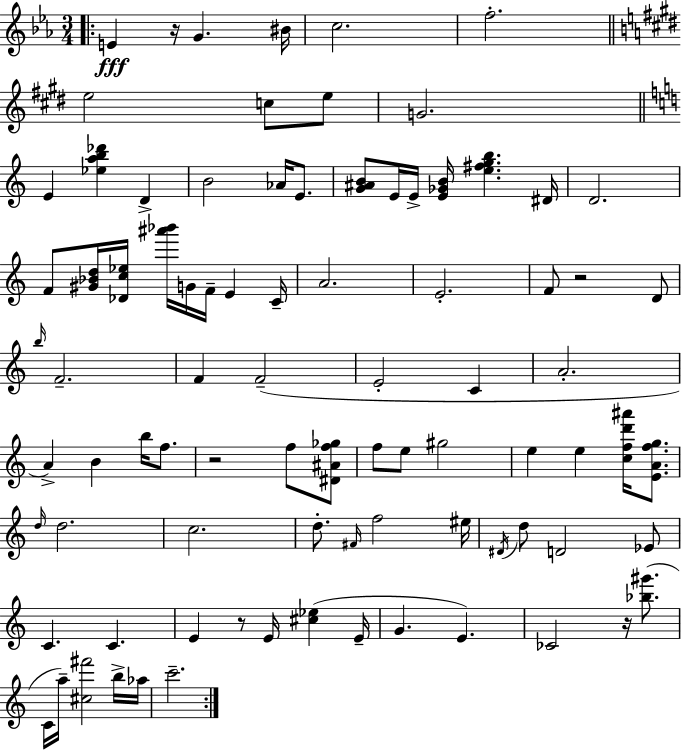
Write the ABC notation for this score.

X:1
T:
M:3/4
L:1/8
K:Eb
|: !fff!=E2 z/2 G3 ^B/2 | c6 | .f6 ||
K:E
e4 =c e | =G6 ||
K:C
E2 [_eab_d']2 !accent!=D2 | B4 _A/2 E3/2 | [G^AB] E/2 !accent!E/2 [E_GB]/2 [e^f=gb]3 ^D/2 | D6 |
F [^G_Bd]/2 [_Dc_e]/2 [^a'_b']/2 =G/2 !tenuto!F/2 =E2 !tenuto!C/2 | A6 | .E6 | F z4 D |
{b/2} !tenuto!F6 | F2 (!tenuto!F4 | .E4 C2 | .A6 |
!accent!A2) B2 b/2 f3/2 | z4 f [^D^Af_g] | f e ^g4 | e2 e2 [cfd'^a']/2 [E=Afg]3/2 |
{d/2} d6 | c6 | .d3/2 {^F/2} =f4 ^e/2 | {/^D/2} =d =D4 _E |
C3 C3 | E2 z E/2 ([^c_e]2 !tenuto!=E/2 | G3 E3) | _C4 z/2 ([_b^g']3/2 |
C/2 !tenuto!a/2) [^c^f']4 !accent!b/2 _a/2 | !tenuto!c'6 :|